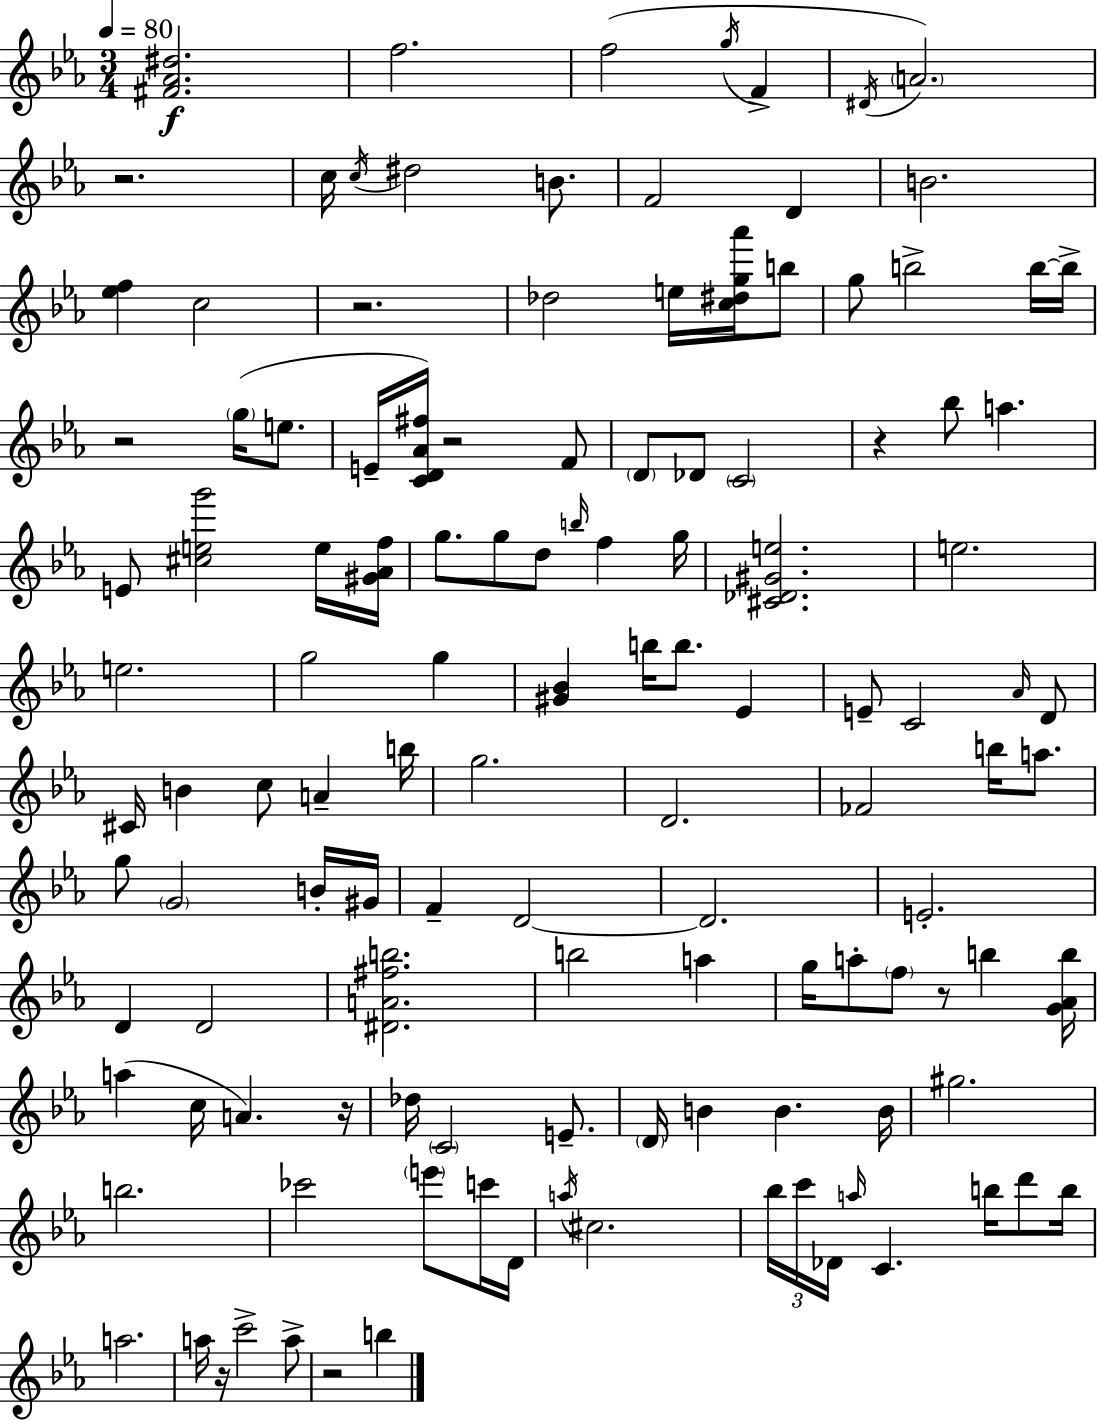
X:1
T:
M:3/4
L:1/8
Q:1/4=80
K:Eb
!f![^FA^d]6 | f6 | (f4 {/g/2} !accent!F2 | {/^D/2} =A6) |
z6 | c/2 {/c/2} ^d4 =B3/2 | F4 D2 | =B6 |
[ef]2 c4 | z6 | _d4 =e/2 [c^dga']/2 =b | g !accent!=b4 =b/2- !accent!=b/2 |
z4 (g/2 =e3/2 | !tenuto!=E/2 [CDA^f]/2) z4 =F | D _D C4 | z2 b =a3 |
=E [^c=eg']4 =e/2 [^GAf]/2 | g3/2 g d {=b/2} f2 g/2 | [^C_D^G=e]6 | =e6 |
=e6 | g4 g2 | [^GB]2 =b/2 =b3/2 E2 | !tenuto!=E C4 {A/2} D |
^C/2 =B2 =c !tenuto!=A2 =b/2 | g6 | D6 | _F4 =b/2 =a3/2 |
g G4 .=B/2 ^G/2 | !tenuto!F2 D4- | D6 | .=E6 |
D2 D4 | [^D=A^f=b]6 | =b4 =a2 | g/2 .=a f z =b2 [G_A=b]/2 |
(=a2 c/2 =A3) z/2 | _d/2 C4 !tenuto!=E3/2 | D/2 =B2 =B3 =B/2 | ^g6 |
=b6 | _c'4 =e' =c'/2 D/2 | {/=a/2} ^c6 | (3b/2 c'/2 _D/2 {=a/2} C3 =b/2 =d' =b/2 |
=a6 | =a/2 z/2 !accent!c'4 !accent!=a | z4 =b2 |]